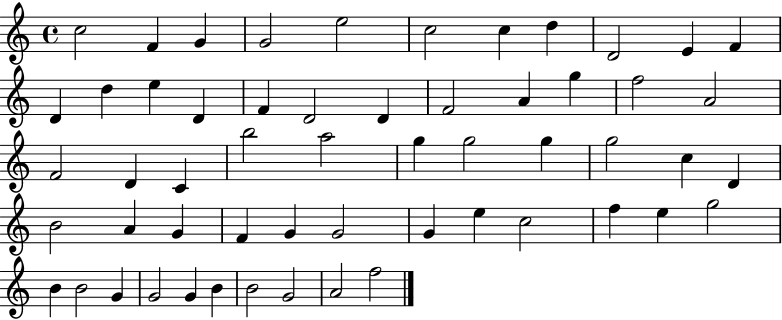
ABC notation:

X:1
T:
M:C
L:1/8
K:C
c4 F2 G2 | G4 e4 | c4 c2 d2 | D4 E2 F2 |
D2 d2 e2 D2 | F2 D4 D2 | F4 A2 g2 | f4 A4 |
F4 D2 C2 | b4 a4 | g2 g4 g2 | g4 c2 D2 |
B4 A2 G2 | F2 G2 G4 | G2 e2 c4 | f2 e2 g4 |
B2 B4 G2 | G4 G2 B2 | B4 G4 | A4 f4 |]